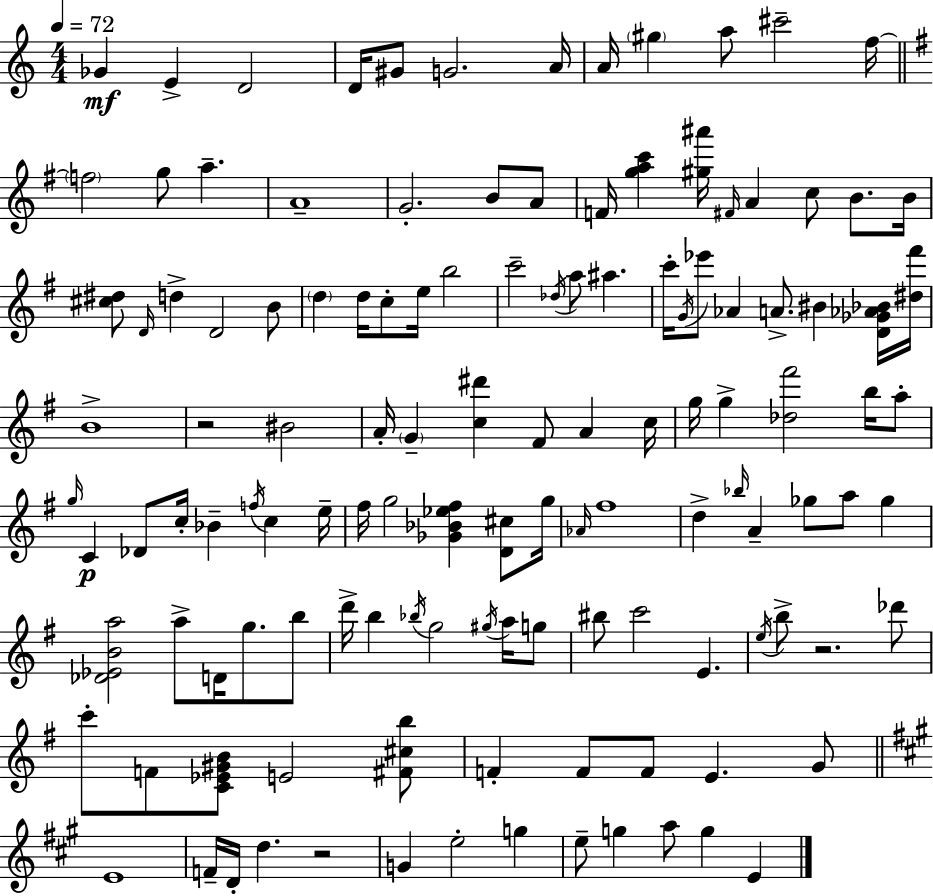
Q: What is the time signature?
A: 4/4